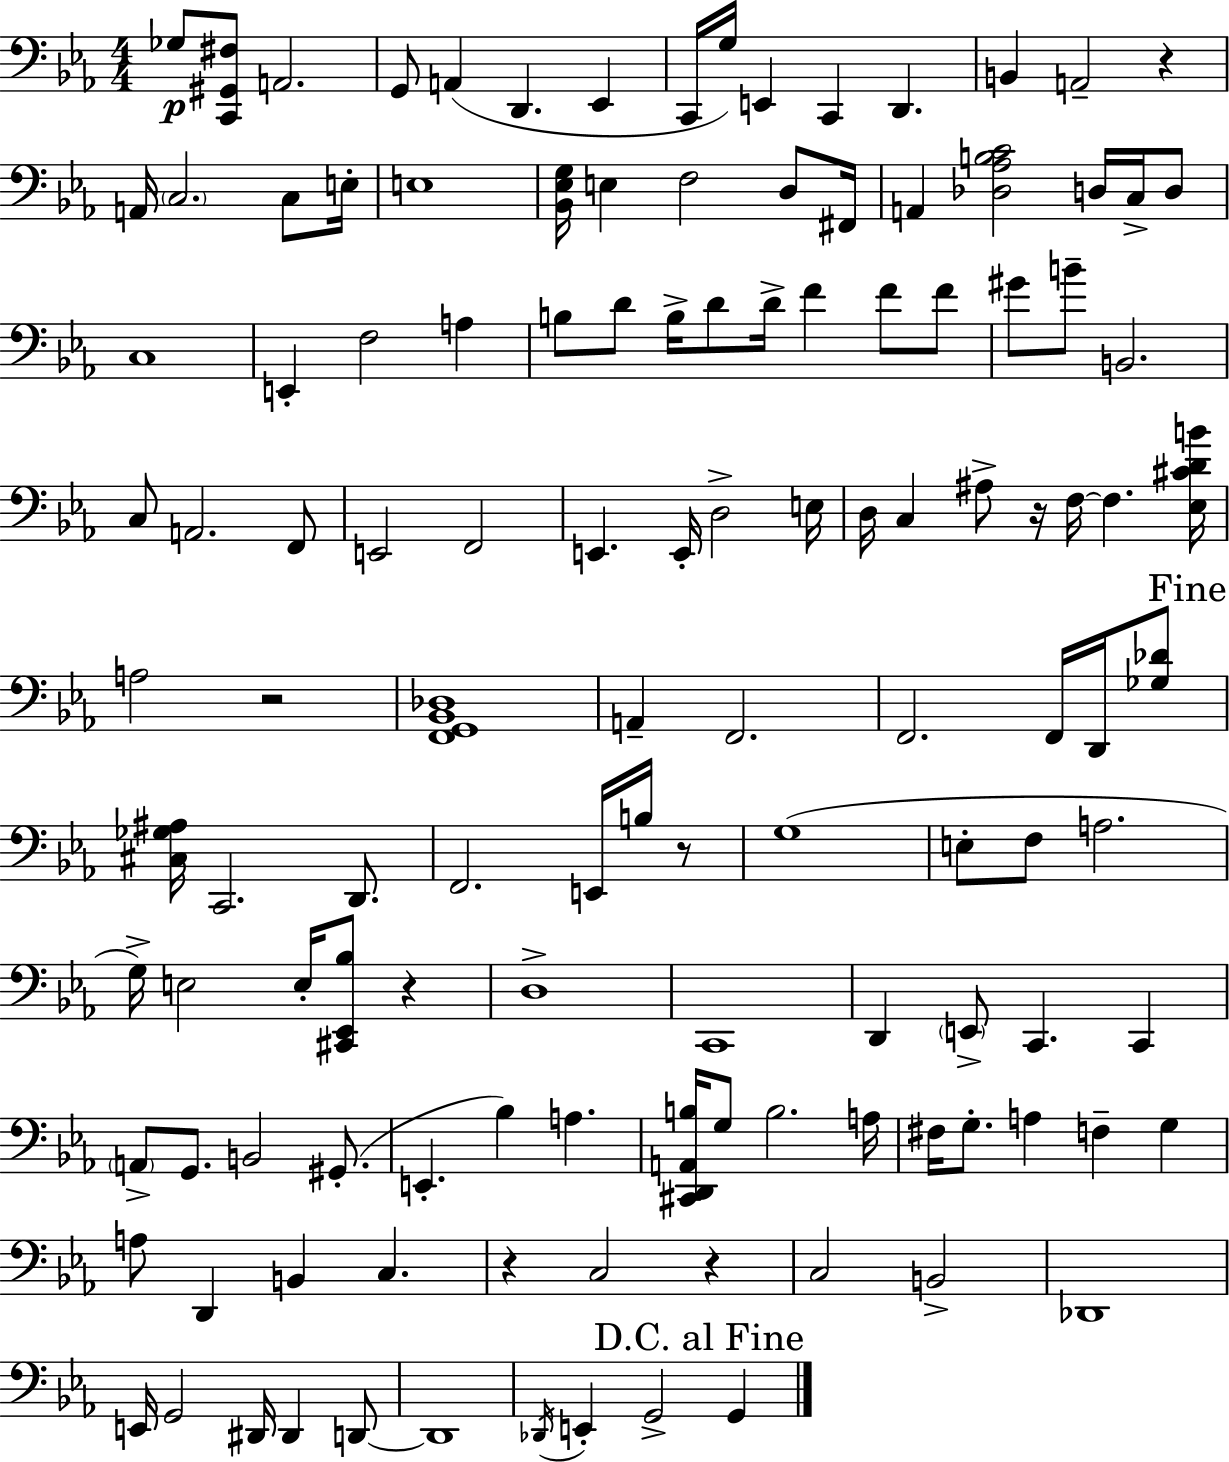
X:1
T:
M:4/4
L:1/8
K:Eb clef=bass
!p!_G, [C,,^G,,^F,] =A,,6 | G,, (=A,,2 D,,3 E,,2 | C,,/2 G,/2) =E,,2 C,,2 D,,3 | =B,,2 !tenuto!=A,,4 z2 |
=A,,/2 C,6 C, .=E,/2 | =E,8 | [B,,E,G,]/2 =E,2 F,4 D, ^F,,/2 | =A,,2 [_D,_A,=B,C]4 =D,/2 !accent!C,/2 =D, |
C,8 | .=E,,2 F,4 =A,2 | =B, D !accent!=B,/2 D !accent!D/2 F2 F F | ^G !tenuto!=B =B,,6 |
C, =A,,6 F,, | =E,,4 F,,4 | =E,,3 .=E,,/2 !accent!D,4 =E,/2 | D,/2 C,2 !accent!^A, z/2 F,/2- F,3 [E,^CD=B]/2 |
=A,4 z4 | [F,,G,,B,,_D,]8 | !tenuto!=A,,2 F,,6 | F,,6 F,,/2 D,,/2 [_G,_D] "^Fine"|
[^C,_G,^A,]/2 =C,,6 D,,3/2 | F,,6 =E,,/2 =B,/2 z | (G,8 | .=E, F, =A,6 |
!accent!G,/2) =E,4 .=E,/2 [^C,,_E,,B,] z2 | !accent!D,8 | C,,8 | D,,2 !accent!=E,, C,,3 C,,2 |
!accent!=A,, G,,3/2 =B,,4 (.^G,,3/2 | .=E,,3 B,2) =A,3 | [^C,,D,,=A,,=B,]/2 G, =B,6 =A,/2 | ^F,/2 .G,3/2 =A,2 !tenuto!=F,2 G,2 |
=A, D,,2 =B,,2 C,3 | z2 C,4 z2 | C,4 !accent!=B,,4 | _D,,8 |
=E,,/2 G,,4 ^D,,/2 ^D,,2 =D,,- | D,,8 | {/_D,,/2} .=E,,2 !accent!G,,4 G,,2 "^D.C. al Fine"|]